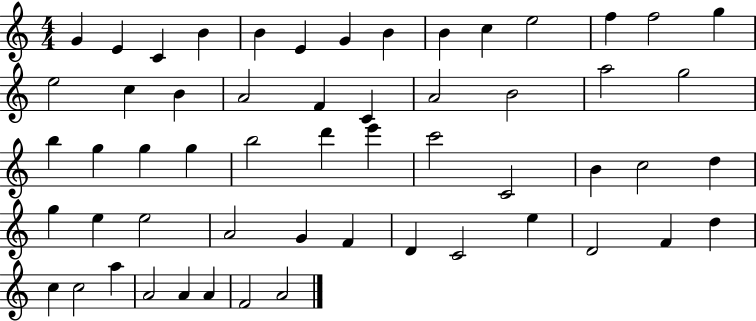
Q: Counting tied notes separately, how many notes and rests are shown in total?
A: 56